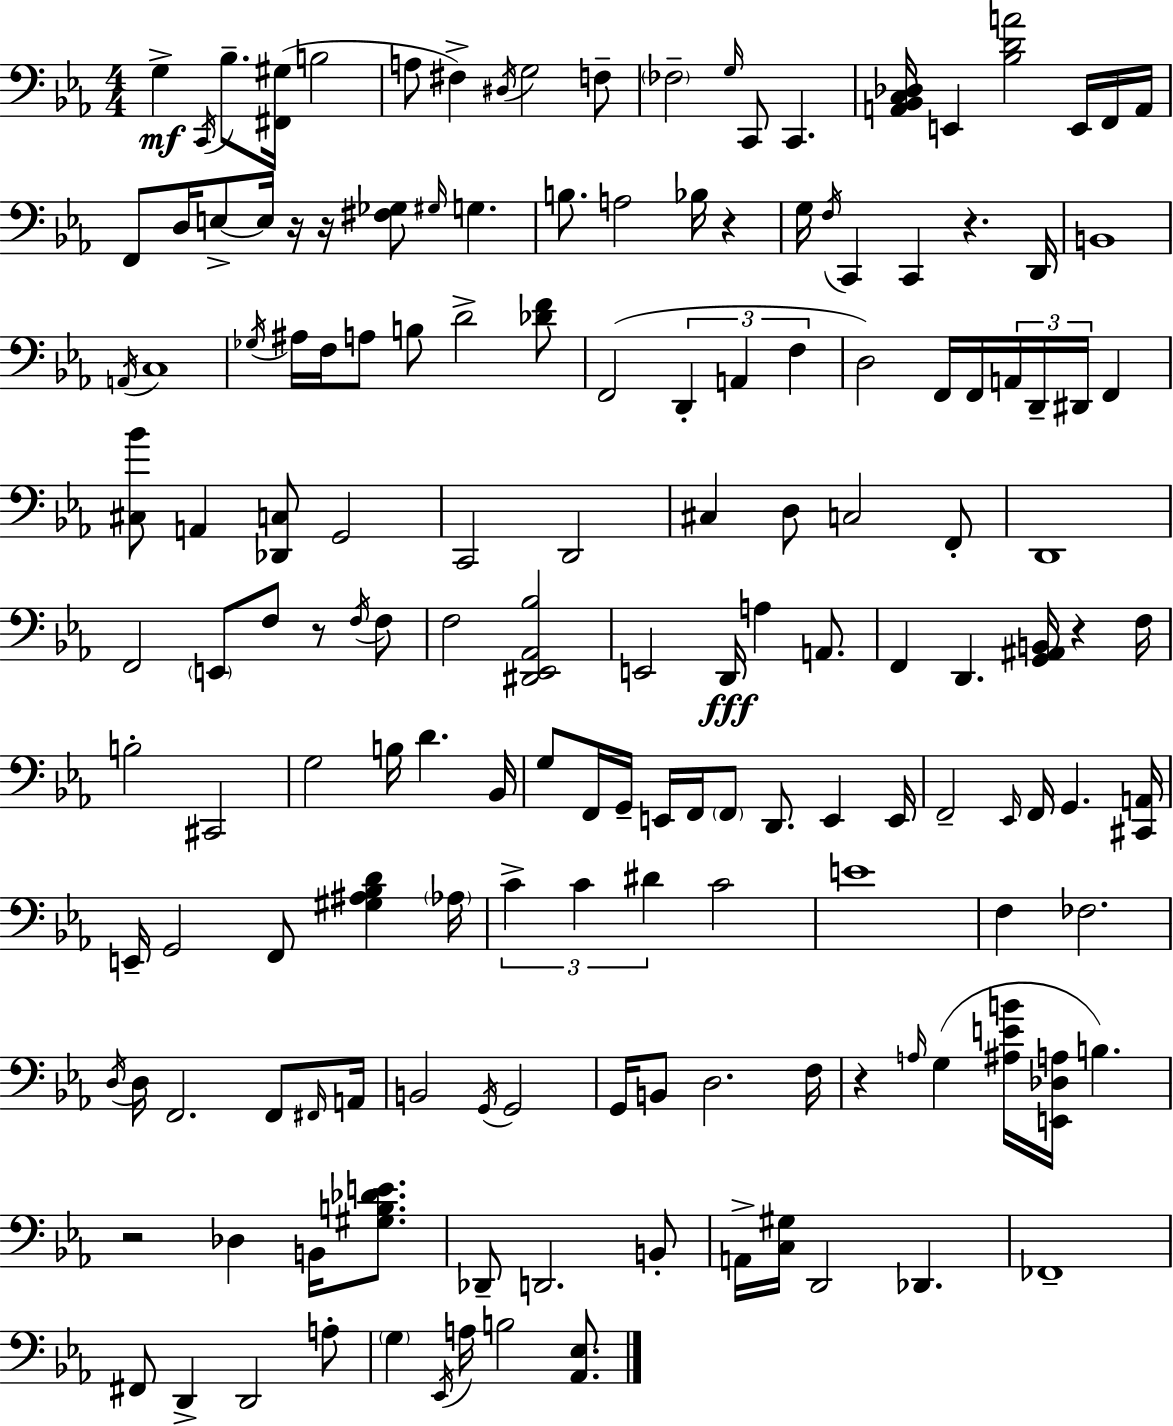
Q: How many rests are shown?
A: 8